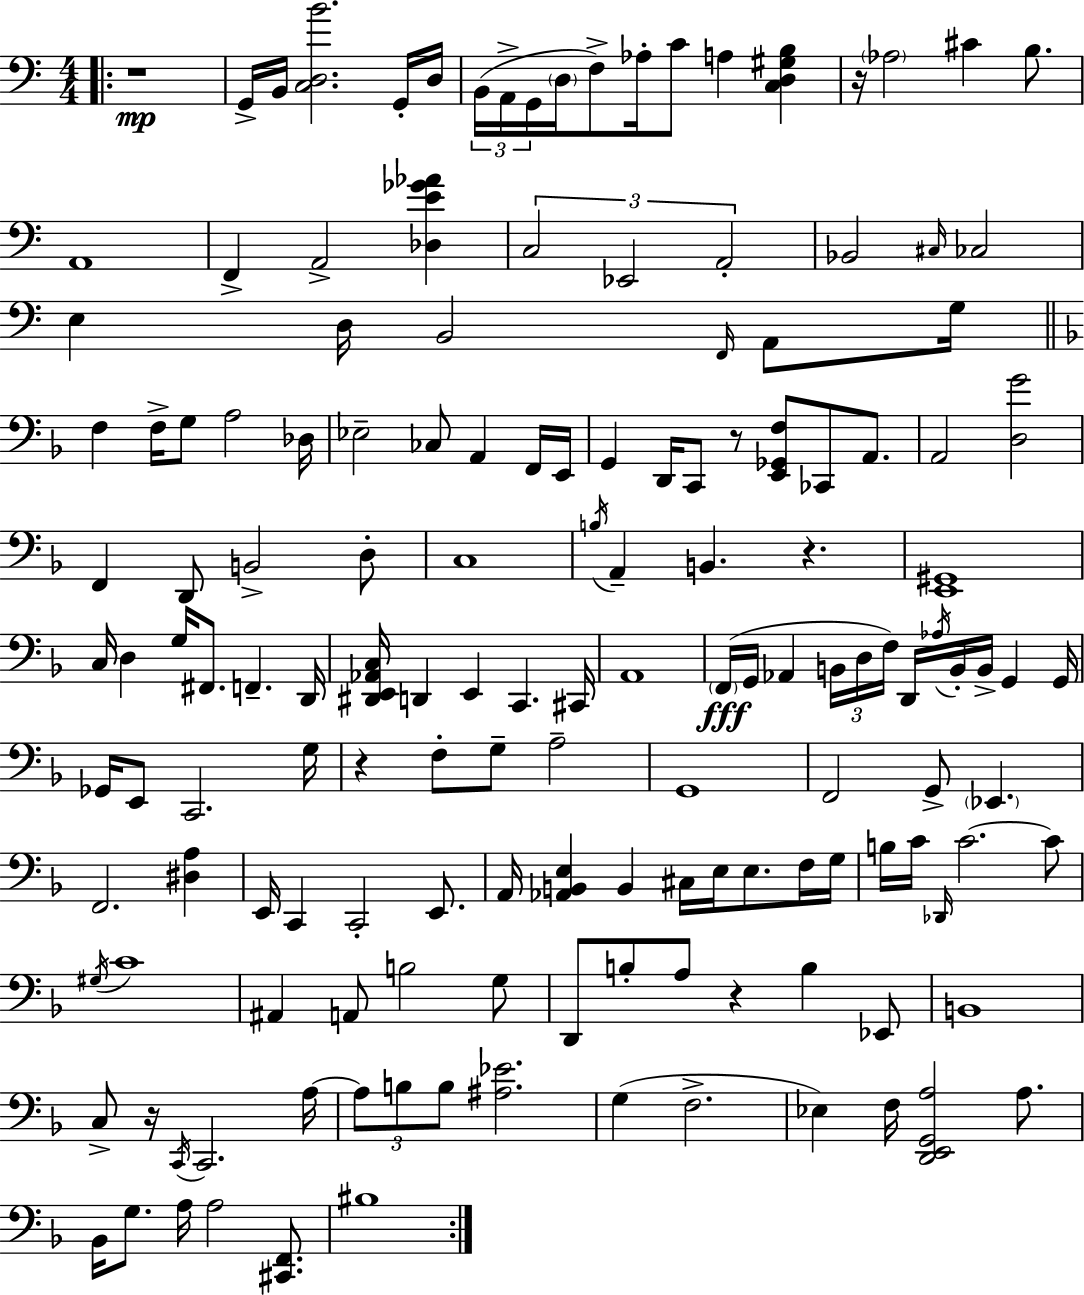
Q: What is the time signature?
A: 4/4